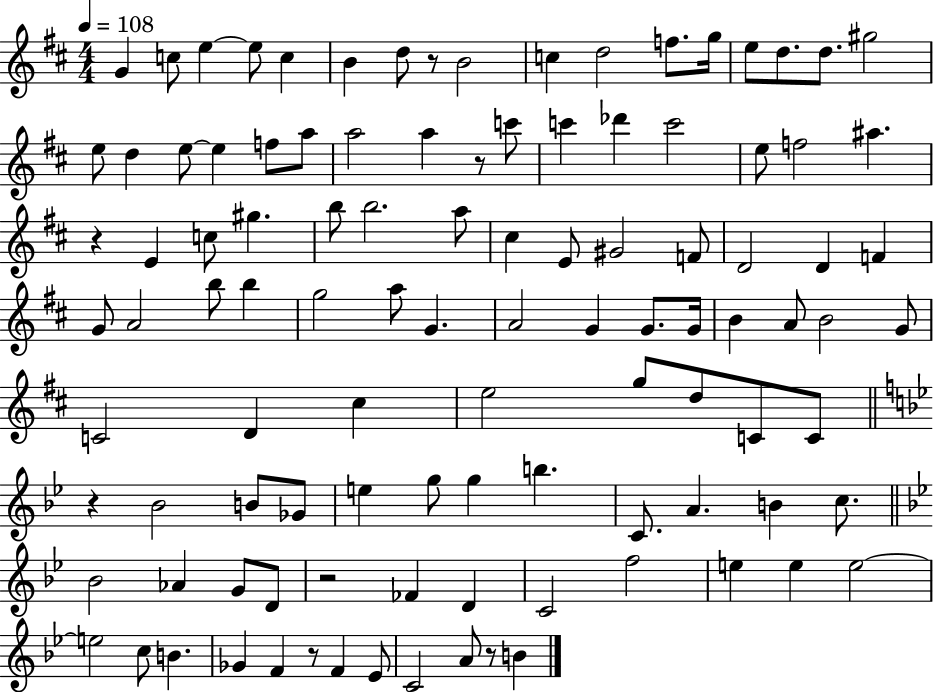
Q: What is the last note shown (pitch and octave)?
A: B4